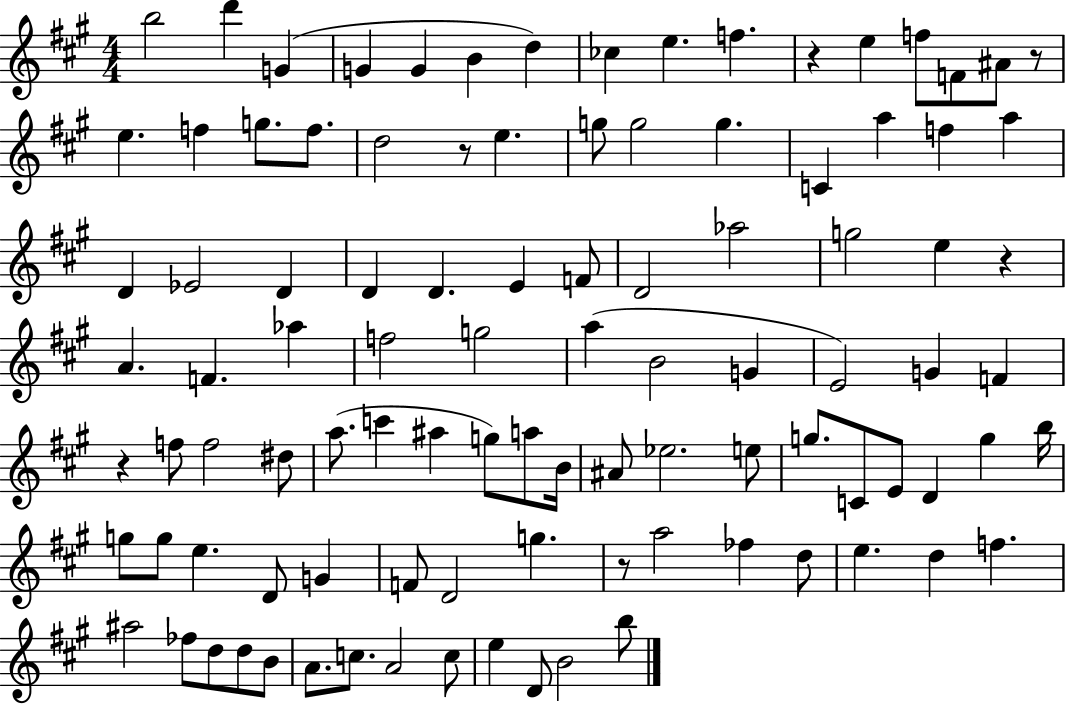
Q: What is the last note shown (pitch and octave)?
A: B5